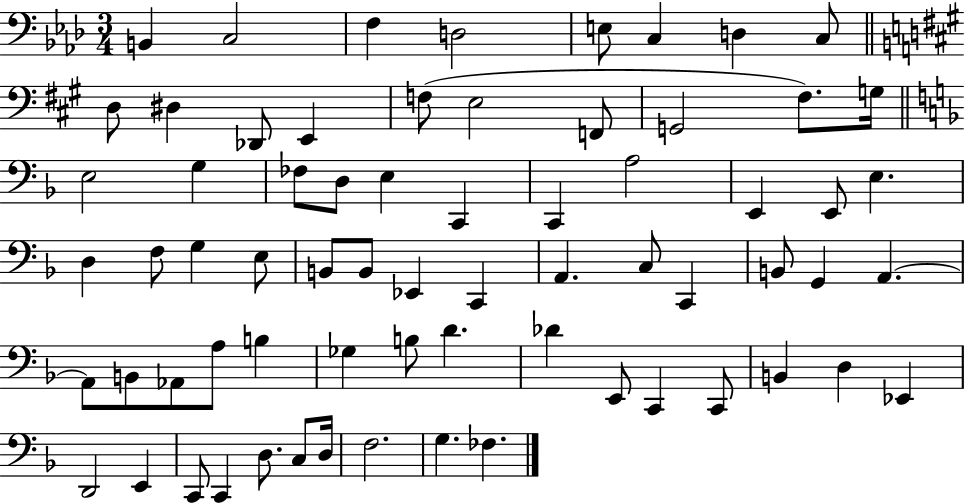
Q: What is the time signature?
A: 3/4